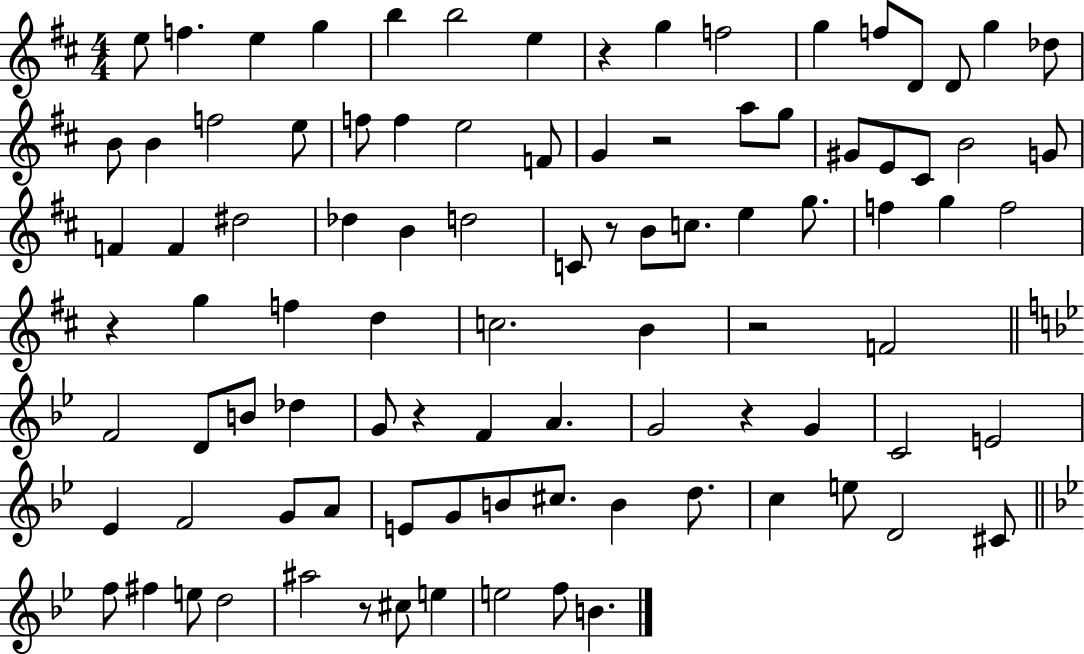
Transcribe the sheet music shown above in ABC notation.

X:1
T:
M:4/4
L:1/8
K:D
e =f3 e2 g2 | b2 b4 e2 | z2 g2 =f4 | g2 =f D D g2 _d |
B B2 =f4 e | =f =f2 e4 =F | G2 z4 a g | ^G E C B4 =G |
=F2 =F2 ^d4 | _d2 B2 =d4 | =C z B =c3/2 e2 g3/2 | =f2 g2 =f4 |
z2 g2 =f2 d2 | =c6 B2 | z4 =F4 ||
K:Gm
F4 D =B _d2 | G z2 F2 A3 | G4 z2 G2 | C4 =E4 |
E2 F4 G A | =E G =B ^c3/2 =B2 d3/2 | c2 =e D4 ^C ||
K:Bb
f ^f2 =e d4 | ^a4 z ^c =e2 | =e4 f =B3 |]